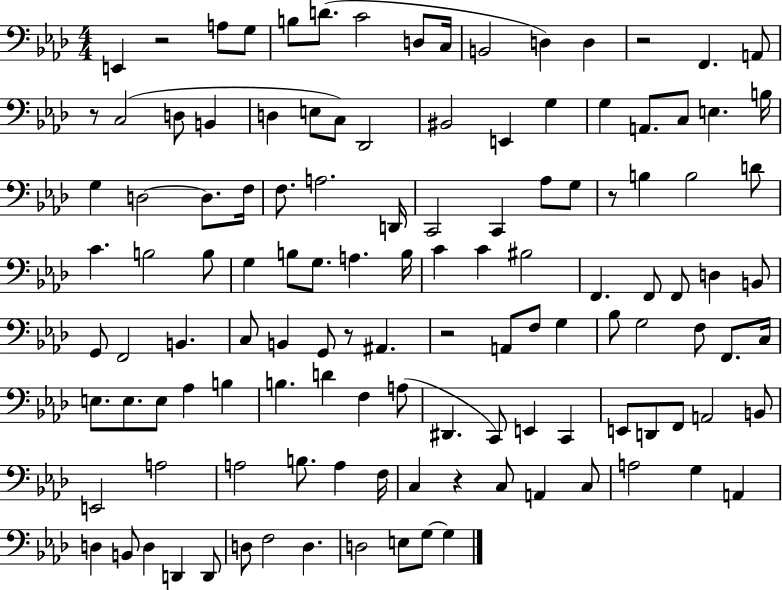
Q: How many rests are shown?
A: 7